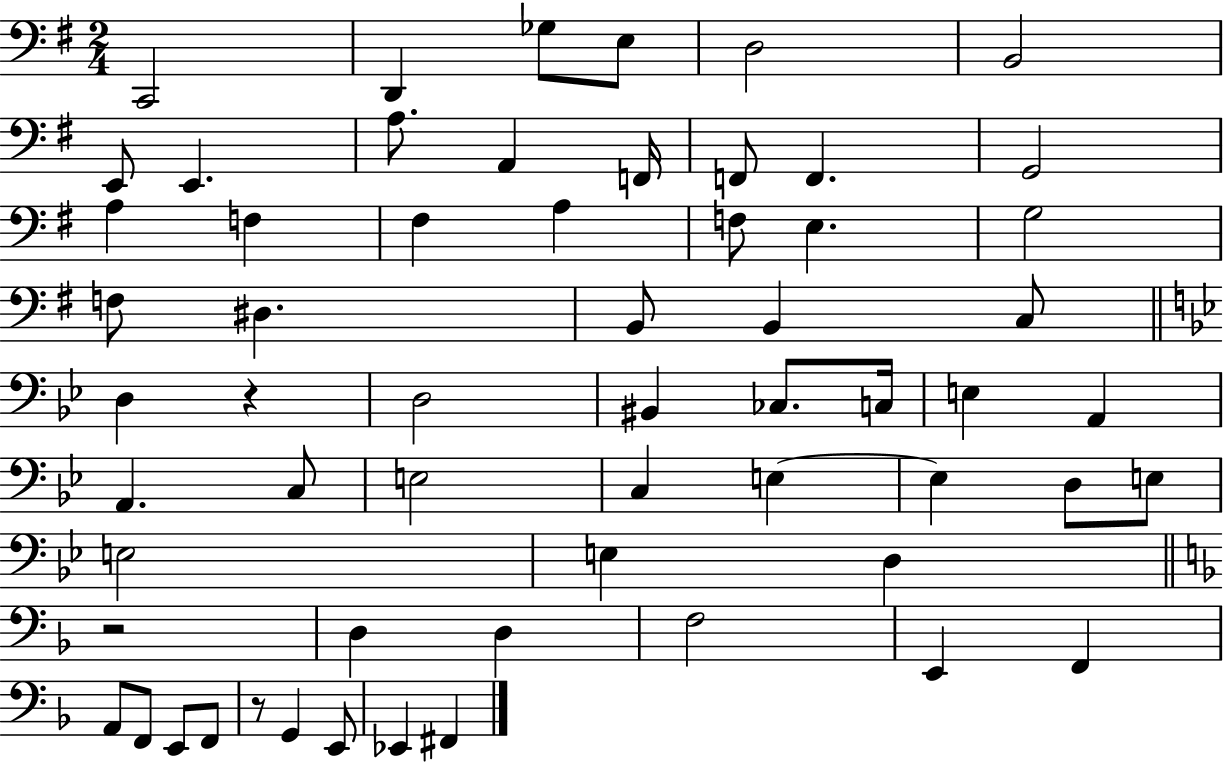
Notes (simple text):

C2/h D2/q Gb3/e E3/e D3/h B2/h E2/e E2/q. A3/e. A2/q F2/s F2/e F2/q. G2/h A3/q F3/q F#3/q A3/q F3/e E3/q. G3/h F3/e D#3/q. B2/e B2/q C3/e D3/q R/q D3/h B#2/q Cb3/e. C3/s E3/q A2/q A2/q. C3/e E3/h C3/q E3/q E3/q D3/e E3/e E3/h E3/q D3/q R/h D3/q D3/q F3/h E2/q F2/q A2/e F2/e E2/e F2/e R/e G2/q E2/e Eb2/q F#2/q